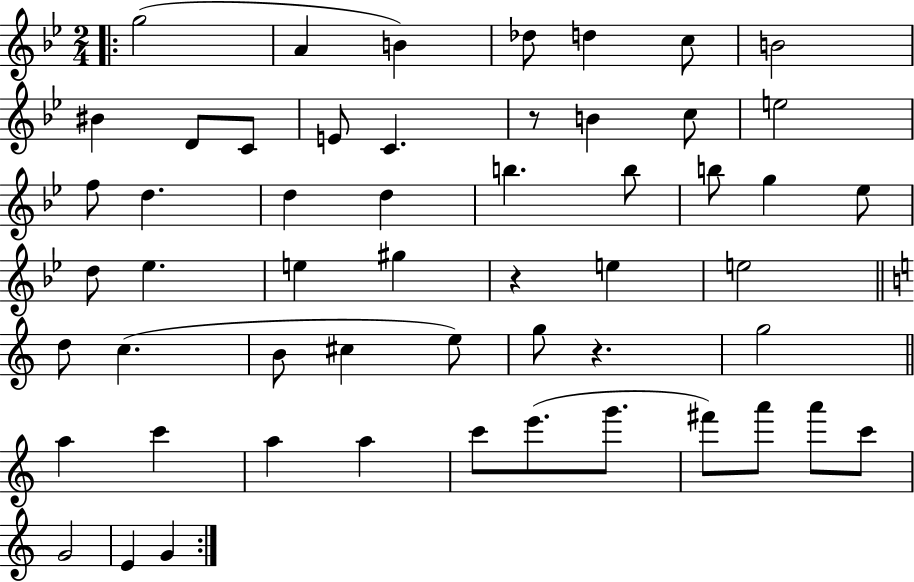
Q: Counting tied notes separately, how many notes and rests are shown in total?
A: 54